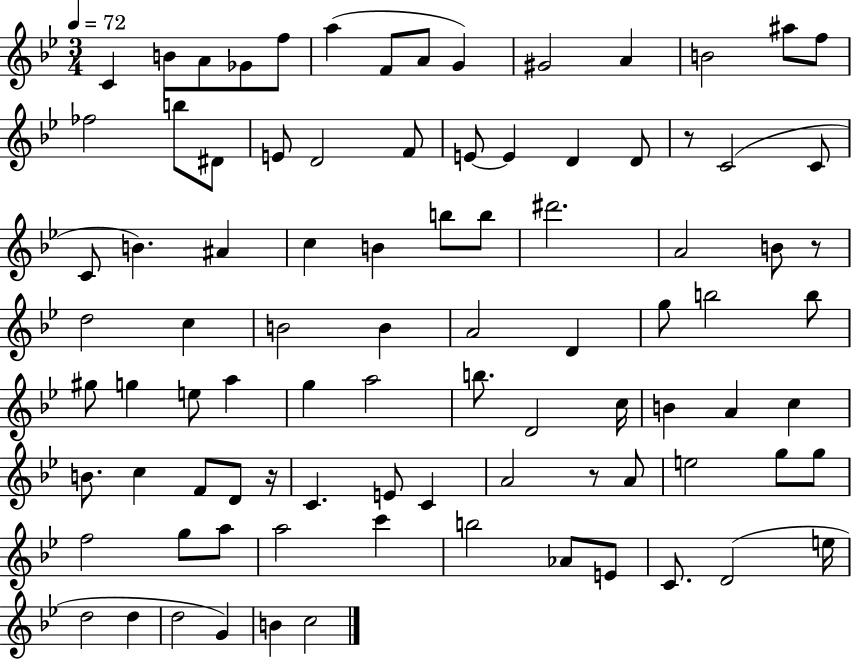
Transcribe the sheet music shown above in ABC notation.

X:1
T:
M:3/4
L:1/8
Q:1/4=72
K:Bb
C2 =B A _G f | (a2 F A G2) | ^G4 A2 | =B4 ^a f |
_f4 =b ^D | =E D4 F | =E- =E2 D2 D | z (C4 C |
C =B3) ^A2 | c2 =B2 =b =b | ^d'6 | A4 =B z |
d4 c2 | =B4 =B2 | A4 D2 | g =b4 =b |
^g =g2 =e a2 | g2 a4 | =b3/2 D4 c/2 | =B2 A2 c2 |
=B3/2 c2 F D z/2 | C3 =E C2 | A4 z A | =e4 g g |
f4 g a | a4 c'2 | =b4 _A =E | C3/2 (D4 =e/2 |
d4 d2 | d4 G2) | =B2 c4 |]